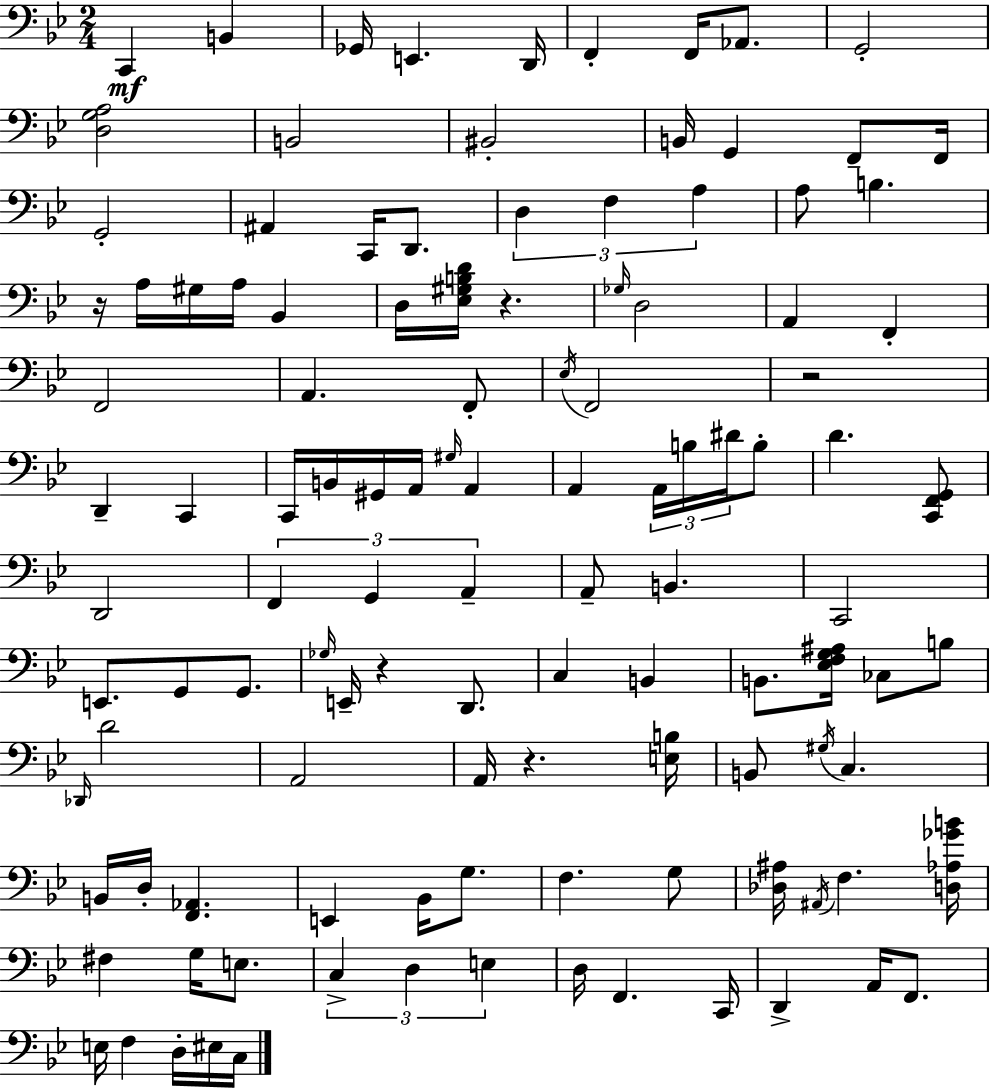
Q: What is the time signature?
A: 2/4